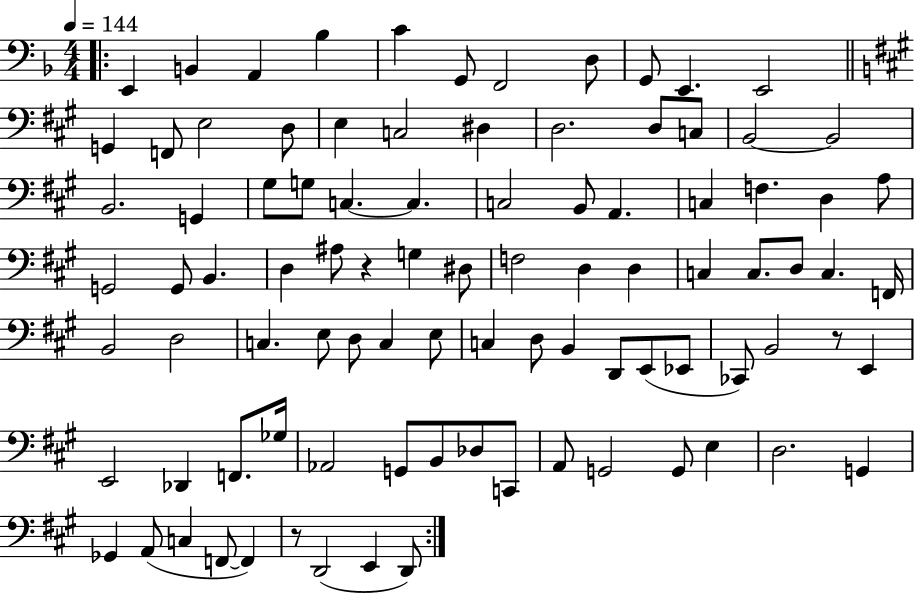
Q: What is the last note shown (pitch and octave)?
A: D2